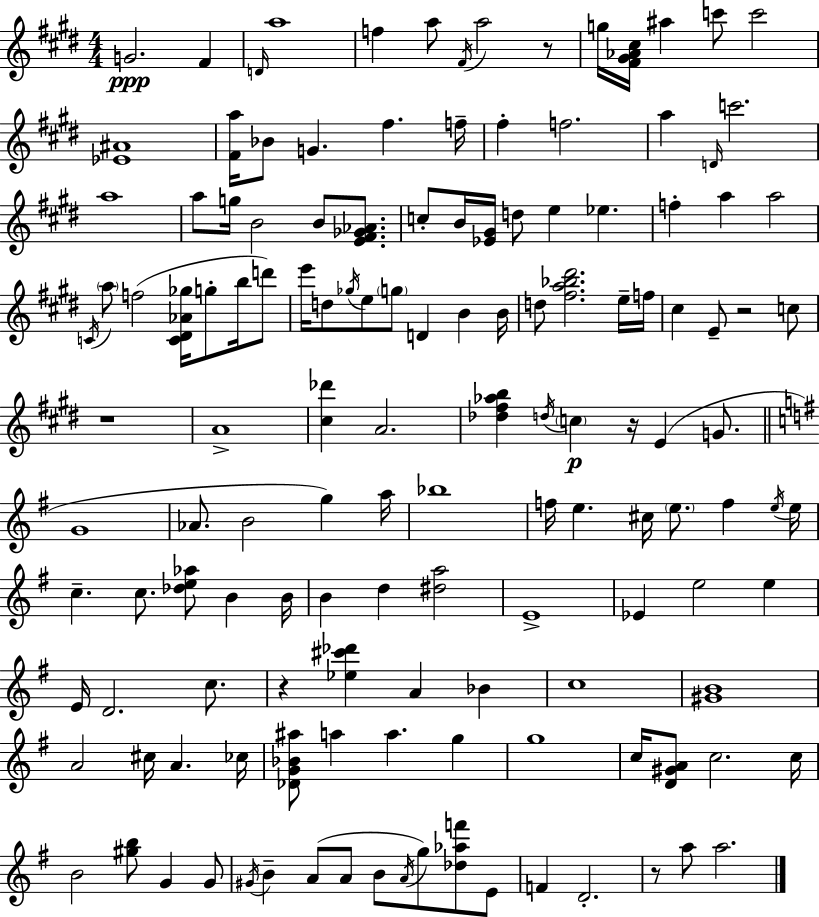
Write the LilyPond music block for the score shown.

{
  \clef treble
  \numericTimeSignature
  \time 4/4
  \key e \major
  g'2.\ppp fis'4 | \grace { d'16 } a''1 | f''4 a''8 \acciaccatura { fis'16 } a''2 r8 | g''16 <fis' gis' aes' cis''>16 ais''4 c'''8 c'''2 | \break <ees' ais'>1 | <fis' a''>16 bes'8 g'4. fis''4. f''16-- | fis''4-. f''2. | a''4 \grace { d'16 } c'''2. | \break a''1 | a''8 g''16 b'2 b'8 <e' fis' ges' aes'>8. | c''8-. b'16 <ees' gis'>16 d''8 e''4 ees''4. | f''4-. a''4 a''2 | \break \acciaccatura { c'16 } \parenthesize a''8 f''2( <c' dis' aes' ges''>16 g''8-. b''16 d'''8) | e'''16 d''8 \acciaccatura { ges''16 } e''8 \parenthesize g''8 d'4 b'4 b'16 | d''8 <fis'' a'' bes'' dis'''>2. e''16-- f''16 | cis''4 e'8-- r2 c''8 | \break r1 | a'1-> | <cis'' des'''>4 a'2. | <des'' fis'' aes'' b''>4 \acciaccatura { d''16 } \parenthesize c''4\p r16 e'4( g'8. | \break \bar "||" \break \key e \minor g'1 | aes'8. b'2 g''4) a''16 | bes''1 | f''16 e''4. cis''16 \parenthesize e''8. f''4 \acciaccatura { e''16 } e''16 | \break c''4.-- c''8. <des'' e'' aes''>8 b'4 b'16 | b'4 d''4 <dis'' a''>2 | e'1-> | ees'4 e''2 e''4 | \break e'16 d'2. c''8. | r4 <ees'' cis''' des'''>4 a'4 bes'4 | c''1 | <gis' b'>1 | \break a'2 cis''16 a'4. ces''16 | <des' g' bes' ais''>8 a''4 a''4. g''4 | g''1 | c''16 <d' gis' a'>8 c''2. c''16 | \break b'2 <gis'' b''>8 g'4 g'8 | \acciaccatura { gis'16 } b'4-- a'8( a'8 b'8 \acciaccatura { a'16 } g''8) <des'' aes'' f'''>8 e'8 | f'4 d'2.-. | r8 a''8 a''2. | \break \bar "|."
}